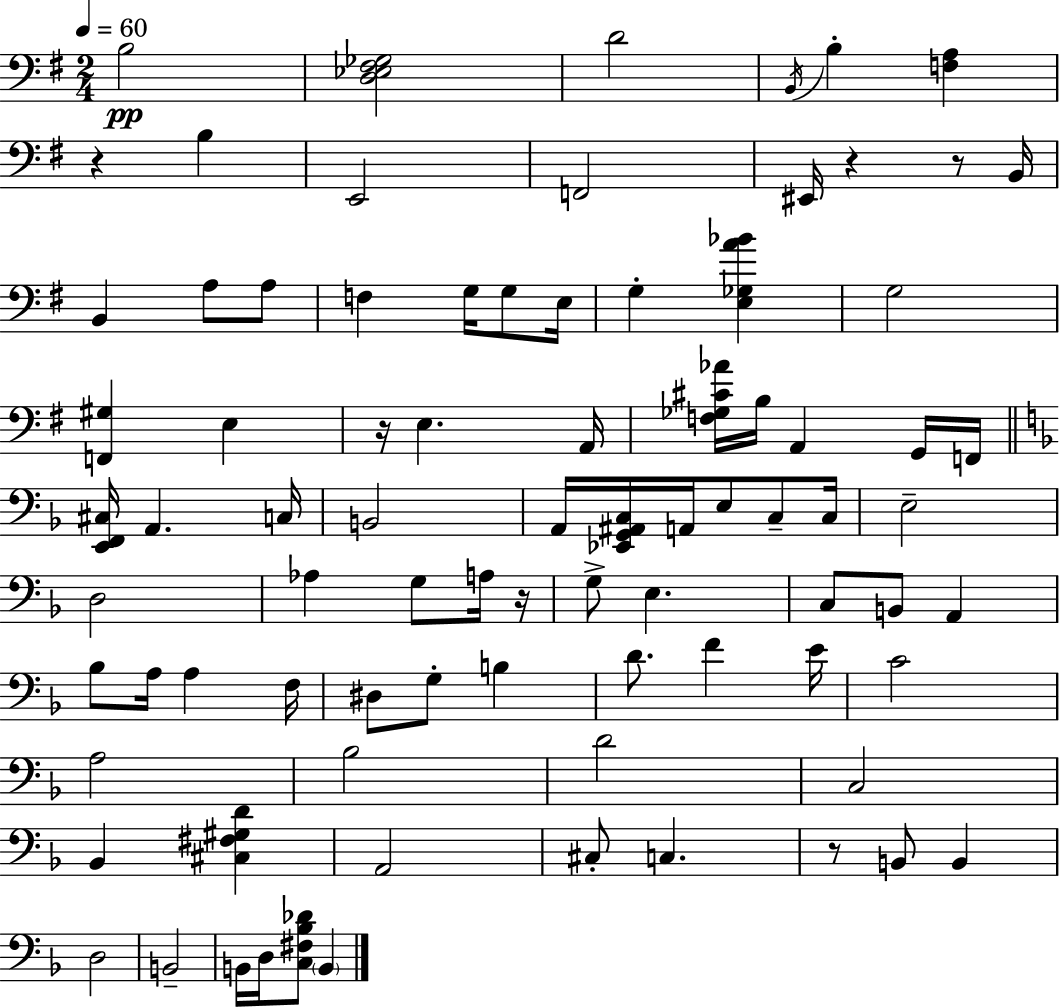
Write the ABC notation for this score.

X:1
T:
M:2/4
L:1/8
Q:1/4=60
K:Em clef=bass
!pp!B,4 | [D,_E,F,_G,]4 | D4 | {/B,,/2} .B,2 [=F,A,]2 |
z2 B,2 | E,,4 | =F,,4 | ^E,,/2 z2 z B,,/2 |
B,,2 A, A, | =F,2 G,/2 G, E,/2 | .G,2 [E,_G,A_B]2 | G,4 |
[=F,,^G,]2 E,2 | z/2 E,3 A,,/2 | [=F,_G,^C_A]/2 B,/2 =A,,2 =G,,/2 =F,,/2 ||
K:Dm clef=bass
[E,,F,,^C,]/2 A,,3 =C,/2 | =B,,4 | A,,/2 [_E,,G,,^A,,C,]/2 =A,,/2 =E, !tenuto!C, C,/2 | !tenuto!E,4 |
D,4 | _A,2 G, =A,/2 z/2 | !accent!G, E,3 | C, =B,, A,,2 |
B, A,/2 A,2 F,/2 | ^D, .G, =B,2 | D3/2 F2 E/2 | C4 |
A,4 | B,4 | D4 | C,4 |
B,,2 [^C,^F,^G,D]2 | A,,4 | .^C, =C,3 | z =B,, =B,,2 |
D,4 | !tenuto!=B,,4 | =B,,/2 D,/2 [C,^F,_B,_D] =B,,2 |]